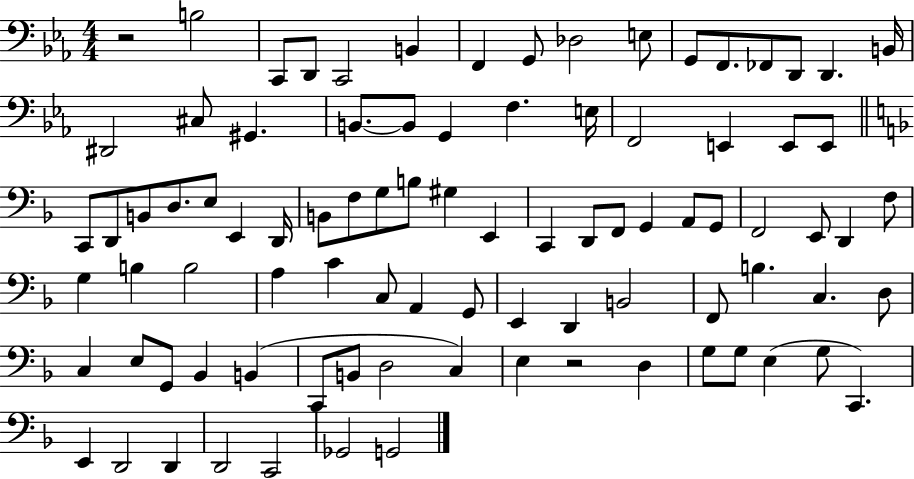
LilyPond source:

{
  \clef bass
  \numericTimeSignature
  \time 4/4
  \key ees \major
  r2 b2 | c,8 d,8 c,2 b,4 | f,4 g,8 des2 e8 | g,8 f,8. fes,8 d,8 d,4. b,16 | \break dis,2 cis8 gis,4. | b,8.~ b,8 g,4 f4. e16 | f,2 e,4 e,8 e,8 | \bar "||" \break \key d \minor c,8 d,8 b,8 d8. e8 e,4 d,16 | b,8 f8 g8 b8 gis4 e,4 | c,4 d,8 f,8 g,4 a,8 g,8 | f,2 e,8 d,4 f8 | \break g4 b4 b2 | a4 c'4 c8 a,4 g,8 | e,4 d,4 b,2 | f,8 b4. c4. d8 | \break c4 e8 g,8 bes,4 b,4( | c,8 b,8 d2 c4) | e4 r2 d4 | g8 g8 e4( g8 c,4.) | \break e,4 d,2 d,4 | d,2 c,2 | ges,2 g,2 | \bar "|."
}